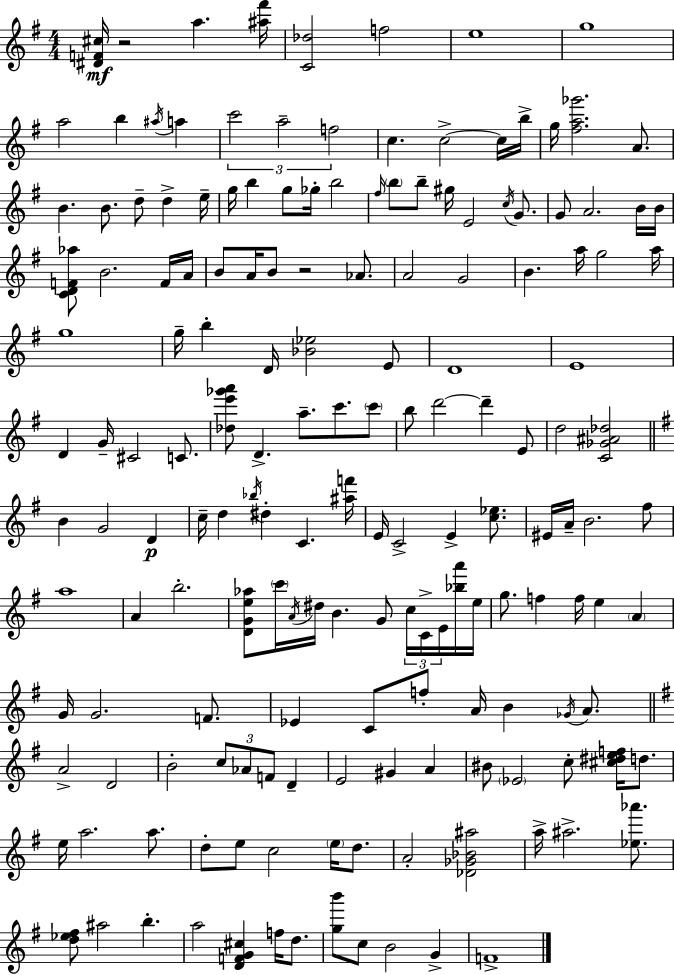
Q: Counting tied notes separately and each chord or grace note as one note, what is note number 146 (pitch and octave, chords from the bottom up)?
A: C5